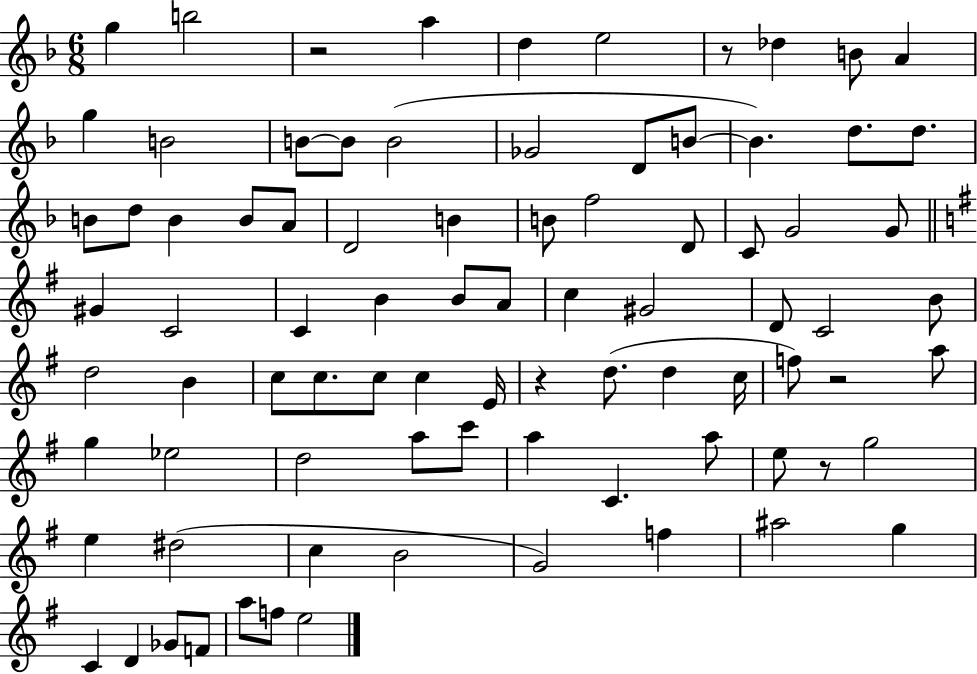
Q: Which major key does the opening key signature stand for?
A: F major